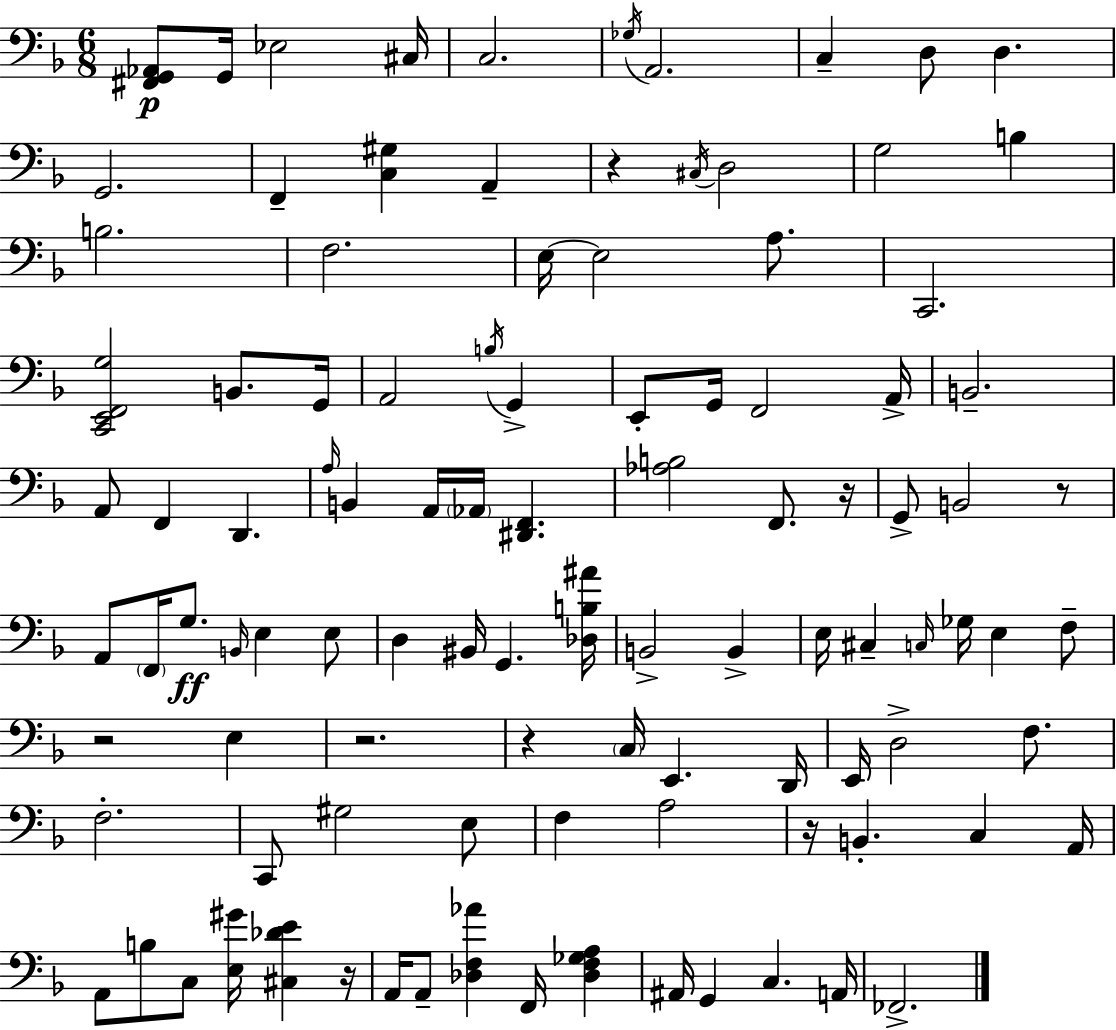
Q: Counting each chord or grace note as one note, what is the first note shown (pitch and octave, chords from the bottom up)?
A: [F#2,G2,Ab2]